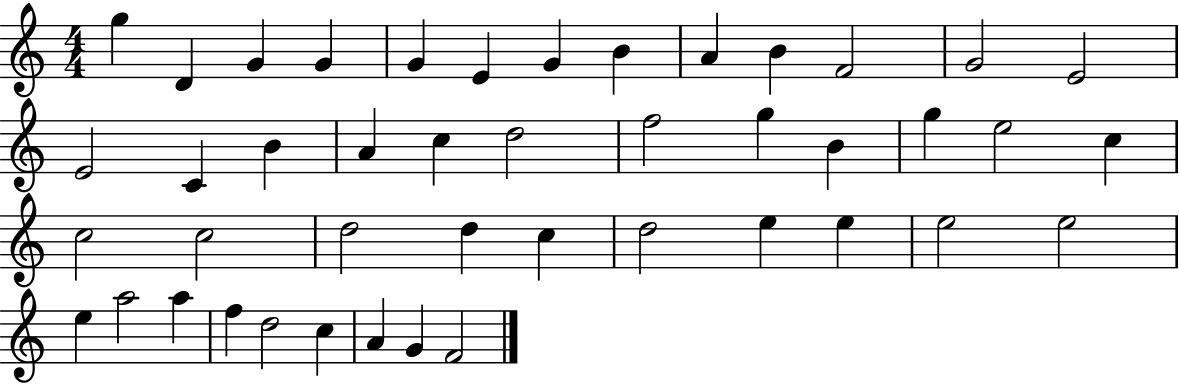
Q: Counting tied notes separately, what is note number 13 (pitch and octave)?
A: E4